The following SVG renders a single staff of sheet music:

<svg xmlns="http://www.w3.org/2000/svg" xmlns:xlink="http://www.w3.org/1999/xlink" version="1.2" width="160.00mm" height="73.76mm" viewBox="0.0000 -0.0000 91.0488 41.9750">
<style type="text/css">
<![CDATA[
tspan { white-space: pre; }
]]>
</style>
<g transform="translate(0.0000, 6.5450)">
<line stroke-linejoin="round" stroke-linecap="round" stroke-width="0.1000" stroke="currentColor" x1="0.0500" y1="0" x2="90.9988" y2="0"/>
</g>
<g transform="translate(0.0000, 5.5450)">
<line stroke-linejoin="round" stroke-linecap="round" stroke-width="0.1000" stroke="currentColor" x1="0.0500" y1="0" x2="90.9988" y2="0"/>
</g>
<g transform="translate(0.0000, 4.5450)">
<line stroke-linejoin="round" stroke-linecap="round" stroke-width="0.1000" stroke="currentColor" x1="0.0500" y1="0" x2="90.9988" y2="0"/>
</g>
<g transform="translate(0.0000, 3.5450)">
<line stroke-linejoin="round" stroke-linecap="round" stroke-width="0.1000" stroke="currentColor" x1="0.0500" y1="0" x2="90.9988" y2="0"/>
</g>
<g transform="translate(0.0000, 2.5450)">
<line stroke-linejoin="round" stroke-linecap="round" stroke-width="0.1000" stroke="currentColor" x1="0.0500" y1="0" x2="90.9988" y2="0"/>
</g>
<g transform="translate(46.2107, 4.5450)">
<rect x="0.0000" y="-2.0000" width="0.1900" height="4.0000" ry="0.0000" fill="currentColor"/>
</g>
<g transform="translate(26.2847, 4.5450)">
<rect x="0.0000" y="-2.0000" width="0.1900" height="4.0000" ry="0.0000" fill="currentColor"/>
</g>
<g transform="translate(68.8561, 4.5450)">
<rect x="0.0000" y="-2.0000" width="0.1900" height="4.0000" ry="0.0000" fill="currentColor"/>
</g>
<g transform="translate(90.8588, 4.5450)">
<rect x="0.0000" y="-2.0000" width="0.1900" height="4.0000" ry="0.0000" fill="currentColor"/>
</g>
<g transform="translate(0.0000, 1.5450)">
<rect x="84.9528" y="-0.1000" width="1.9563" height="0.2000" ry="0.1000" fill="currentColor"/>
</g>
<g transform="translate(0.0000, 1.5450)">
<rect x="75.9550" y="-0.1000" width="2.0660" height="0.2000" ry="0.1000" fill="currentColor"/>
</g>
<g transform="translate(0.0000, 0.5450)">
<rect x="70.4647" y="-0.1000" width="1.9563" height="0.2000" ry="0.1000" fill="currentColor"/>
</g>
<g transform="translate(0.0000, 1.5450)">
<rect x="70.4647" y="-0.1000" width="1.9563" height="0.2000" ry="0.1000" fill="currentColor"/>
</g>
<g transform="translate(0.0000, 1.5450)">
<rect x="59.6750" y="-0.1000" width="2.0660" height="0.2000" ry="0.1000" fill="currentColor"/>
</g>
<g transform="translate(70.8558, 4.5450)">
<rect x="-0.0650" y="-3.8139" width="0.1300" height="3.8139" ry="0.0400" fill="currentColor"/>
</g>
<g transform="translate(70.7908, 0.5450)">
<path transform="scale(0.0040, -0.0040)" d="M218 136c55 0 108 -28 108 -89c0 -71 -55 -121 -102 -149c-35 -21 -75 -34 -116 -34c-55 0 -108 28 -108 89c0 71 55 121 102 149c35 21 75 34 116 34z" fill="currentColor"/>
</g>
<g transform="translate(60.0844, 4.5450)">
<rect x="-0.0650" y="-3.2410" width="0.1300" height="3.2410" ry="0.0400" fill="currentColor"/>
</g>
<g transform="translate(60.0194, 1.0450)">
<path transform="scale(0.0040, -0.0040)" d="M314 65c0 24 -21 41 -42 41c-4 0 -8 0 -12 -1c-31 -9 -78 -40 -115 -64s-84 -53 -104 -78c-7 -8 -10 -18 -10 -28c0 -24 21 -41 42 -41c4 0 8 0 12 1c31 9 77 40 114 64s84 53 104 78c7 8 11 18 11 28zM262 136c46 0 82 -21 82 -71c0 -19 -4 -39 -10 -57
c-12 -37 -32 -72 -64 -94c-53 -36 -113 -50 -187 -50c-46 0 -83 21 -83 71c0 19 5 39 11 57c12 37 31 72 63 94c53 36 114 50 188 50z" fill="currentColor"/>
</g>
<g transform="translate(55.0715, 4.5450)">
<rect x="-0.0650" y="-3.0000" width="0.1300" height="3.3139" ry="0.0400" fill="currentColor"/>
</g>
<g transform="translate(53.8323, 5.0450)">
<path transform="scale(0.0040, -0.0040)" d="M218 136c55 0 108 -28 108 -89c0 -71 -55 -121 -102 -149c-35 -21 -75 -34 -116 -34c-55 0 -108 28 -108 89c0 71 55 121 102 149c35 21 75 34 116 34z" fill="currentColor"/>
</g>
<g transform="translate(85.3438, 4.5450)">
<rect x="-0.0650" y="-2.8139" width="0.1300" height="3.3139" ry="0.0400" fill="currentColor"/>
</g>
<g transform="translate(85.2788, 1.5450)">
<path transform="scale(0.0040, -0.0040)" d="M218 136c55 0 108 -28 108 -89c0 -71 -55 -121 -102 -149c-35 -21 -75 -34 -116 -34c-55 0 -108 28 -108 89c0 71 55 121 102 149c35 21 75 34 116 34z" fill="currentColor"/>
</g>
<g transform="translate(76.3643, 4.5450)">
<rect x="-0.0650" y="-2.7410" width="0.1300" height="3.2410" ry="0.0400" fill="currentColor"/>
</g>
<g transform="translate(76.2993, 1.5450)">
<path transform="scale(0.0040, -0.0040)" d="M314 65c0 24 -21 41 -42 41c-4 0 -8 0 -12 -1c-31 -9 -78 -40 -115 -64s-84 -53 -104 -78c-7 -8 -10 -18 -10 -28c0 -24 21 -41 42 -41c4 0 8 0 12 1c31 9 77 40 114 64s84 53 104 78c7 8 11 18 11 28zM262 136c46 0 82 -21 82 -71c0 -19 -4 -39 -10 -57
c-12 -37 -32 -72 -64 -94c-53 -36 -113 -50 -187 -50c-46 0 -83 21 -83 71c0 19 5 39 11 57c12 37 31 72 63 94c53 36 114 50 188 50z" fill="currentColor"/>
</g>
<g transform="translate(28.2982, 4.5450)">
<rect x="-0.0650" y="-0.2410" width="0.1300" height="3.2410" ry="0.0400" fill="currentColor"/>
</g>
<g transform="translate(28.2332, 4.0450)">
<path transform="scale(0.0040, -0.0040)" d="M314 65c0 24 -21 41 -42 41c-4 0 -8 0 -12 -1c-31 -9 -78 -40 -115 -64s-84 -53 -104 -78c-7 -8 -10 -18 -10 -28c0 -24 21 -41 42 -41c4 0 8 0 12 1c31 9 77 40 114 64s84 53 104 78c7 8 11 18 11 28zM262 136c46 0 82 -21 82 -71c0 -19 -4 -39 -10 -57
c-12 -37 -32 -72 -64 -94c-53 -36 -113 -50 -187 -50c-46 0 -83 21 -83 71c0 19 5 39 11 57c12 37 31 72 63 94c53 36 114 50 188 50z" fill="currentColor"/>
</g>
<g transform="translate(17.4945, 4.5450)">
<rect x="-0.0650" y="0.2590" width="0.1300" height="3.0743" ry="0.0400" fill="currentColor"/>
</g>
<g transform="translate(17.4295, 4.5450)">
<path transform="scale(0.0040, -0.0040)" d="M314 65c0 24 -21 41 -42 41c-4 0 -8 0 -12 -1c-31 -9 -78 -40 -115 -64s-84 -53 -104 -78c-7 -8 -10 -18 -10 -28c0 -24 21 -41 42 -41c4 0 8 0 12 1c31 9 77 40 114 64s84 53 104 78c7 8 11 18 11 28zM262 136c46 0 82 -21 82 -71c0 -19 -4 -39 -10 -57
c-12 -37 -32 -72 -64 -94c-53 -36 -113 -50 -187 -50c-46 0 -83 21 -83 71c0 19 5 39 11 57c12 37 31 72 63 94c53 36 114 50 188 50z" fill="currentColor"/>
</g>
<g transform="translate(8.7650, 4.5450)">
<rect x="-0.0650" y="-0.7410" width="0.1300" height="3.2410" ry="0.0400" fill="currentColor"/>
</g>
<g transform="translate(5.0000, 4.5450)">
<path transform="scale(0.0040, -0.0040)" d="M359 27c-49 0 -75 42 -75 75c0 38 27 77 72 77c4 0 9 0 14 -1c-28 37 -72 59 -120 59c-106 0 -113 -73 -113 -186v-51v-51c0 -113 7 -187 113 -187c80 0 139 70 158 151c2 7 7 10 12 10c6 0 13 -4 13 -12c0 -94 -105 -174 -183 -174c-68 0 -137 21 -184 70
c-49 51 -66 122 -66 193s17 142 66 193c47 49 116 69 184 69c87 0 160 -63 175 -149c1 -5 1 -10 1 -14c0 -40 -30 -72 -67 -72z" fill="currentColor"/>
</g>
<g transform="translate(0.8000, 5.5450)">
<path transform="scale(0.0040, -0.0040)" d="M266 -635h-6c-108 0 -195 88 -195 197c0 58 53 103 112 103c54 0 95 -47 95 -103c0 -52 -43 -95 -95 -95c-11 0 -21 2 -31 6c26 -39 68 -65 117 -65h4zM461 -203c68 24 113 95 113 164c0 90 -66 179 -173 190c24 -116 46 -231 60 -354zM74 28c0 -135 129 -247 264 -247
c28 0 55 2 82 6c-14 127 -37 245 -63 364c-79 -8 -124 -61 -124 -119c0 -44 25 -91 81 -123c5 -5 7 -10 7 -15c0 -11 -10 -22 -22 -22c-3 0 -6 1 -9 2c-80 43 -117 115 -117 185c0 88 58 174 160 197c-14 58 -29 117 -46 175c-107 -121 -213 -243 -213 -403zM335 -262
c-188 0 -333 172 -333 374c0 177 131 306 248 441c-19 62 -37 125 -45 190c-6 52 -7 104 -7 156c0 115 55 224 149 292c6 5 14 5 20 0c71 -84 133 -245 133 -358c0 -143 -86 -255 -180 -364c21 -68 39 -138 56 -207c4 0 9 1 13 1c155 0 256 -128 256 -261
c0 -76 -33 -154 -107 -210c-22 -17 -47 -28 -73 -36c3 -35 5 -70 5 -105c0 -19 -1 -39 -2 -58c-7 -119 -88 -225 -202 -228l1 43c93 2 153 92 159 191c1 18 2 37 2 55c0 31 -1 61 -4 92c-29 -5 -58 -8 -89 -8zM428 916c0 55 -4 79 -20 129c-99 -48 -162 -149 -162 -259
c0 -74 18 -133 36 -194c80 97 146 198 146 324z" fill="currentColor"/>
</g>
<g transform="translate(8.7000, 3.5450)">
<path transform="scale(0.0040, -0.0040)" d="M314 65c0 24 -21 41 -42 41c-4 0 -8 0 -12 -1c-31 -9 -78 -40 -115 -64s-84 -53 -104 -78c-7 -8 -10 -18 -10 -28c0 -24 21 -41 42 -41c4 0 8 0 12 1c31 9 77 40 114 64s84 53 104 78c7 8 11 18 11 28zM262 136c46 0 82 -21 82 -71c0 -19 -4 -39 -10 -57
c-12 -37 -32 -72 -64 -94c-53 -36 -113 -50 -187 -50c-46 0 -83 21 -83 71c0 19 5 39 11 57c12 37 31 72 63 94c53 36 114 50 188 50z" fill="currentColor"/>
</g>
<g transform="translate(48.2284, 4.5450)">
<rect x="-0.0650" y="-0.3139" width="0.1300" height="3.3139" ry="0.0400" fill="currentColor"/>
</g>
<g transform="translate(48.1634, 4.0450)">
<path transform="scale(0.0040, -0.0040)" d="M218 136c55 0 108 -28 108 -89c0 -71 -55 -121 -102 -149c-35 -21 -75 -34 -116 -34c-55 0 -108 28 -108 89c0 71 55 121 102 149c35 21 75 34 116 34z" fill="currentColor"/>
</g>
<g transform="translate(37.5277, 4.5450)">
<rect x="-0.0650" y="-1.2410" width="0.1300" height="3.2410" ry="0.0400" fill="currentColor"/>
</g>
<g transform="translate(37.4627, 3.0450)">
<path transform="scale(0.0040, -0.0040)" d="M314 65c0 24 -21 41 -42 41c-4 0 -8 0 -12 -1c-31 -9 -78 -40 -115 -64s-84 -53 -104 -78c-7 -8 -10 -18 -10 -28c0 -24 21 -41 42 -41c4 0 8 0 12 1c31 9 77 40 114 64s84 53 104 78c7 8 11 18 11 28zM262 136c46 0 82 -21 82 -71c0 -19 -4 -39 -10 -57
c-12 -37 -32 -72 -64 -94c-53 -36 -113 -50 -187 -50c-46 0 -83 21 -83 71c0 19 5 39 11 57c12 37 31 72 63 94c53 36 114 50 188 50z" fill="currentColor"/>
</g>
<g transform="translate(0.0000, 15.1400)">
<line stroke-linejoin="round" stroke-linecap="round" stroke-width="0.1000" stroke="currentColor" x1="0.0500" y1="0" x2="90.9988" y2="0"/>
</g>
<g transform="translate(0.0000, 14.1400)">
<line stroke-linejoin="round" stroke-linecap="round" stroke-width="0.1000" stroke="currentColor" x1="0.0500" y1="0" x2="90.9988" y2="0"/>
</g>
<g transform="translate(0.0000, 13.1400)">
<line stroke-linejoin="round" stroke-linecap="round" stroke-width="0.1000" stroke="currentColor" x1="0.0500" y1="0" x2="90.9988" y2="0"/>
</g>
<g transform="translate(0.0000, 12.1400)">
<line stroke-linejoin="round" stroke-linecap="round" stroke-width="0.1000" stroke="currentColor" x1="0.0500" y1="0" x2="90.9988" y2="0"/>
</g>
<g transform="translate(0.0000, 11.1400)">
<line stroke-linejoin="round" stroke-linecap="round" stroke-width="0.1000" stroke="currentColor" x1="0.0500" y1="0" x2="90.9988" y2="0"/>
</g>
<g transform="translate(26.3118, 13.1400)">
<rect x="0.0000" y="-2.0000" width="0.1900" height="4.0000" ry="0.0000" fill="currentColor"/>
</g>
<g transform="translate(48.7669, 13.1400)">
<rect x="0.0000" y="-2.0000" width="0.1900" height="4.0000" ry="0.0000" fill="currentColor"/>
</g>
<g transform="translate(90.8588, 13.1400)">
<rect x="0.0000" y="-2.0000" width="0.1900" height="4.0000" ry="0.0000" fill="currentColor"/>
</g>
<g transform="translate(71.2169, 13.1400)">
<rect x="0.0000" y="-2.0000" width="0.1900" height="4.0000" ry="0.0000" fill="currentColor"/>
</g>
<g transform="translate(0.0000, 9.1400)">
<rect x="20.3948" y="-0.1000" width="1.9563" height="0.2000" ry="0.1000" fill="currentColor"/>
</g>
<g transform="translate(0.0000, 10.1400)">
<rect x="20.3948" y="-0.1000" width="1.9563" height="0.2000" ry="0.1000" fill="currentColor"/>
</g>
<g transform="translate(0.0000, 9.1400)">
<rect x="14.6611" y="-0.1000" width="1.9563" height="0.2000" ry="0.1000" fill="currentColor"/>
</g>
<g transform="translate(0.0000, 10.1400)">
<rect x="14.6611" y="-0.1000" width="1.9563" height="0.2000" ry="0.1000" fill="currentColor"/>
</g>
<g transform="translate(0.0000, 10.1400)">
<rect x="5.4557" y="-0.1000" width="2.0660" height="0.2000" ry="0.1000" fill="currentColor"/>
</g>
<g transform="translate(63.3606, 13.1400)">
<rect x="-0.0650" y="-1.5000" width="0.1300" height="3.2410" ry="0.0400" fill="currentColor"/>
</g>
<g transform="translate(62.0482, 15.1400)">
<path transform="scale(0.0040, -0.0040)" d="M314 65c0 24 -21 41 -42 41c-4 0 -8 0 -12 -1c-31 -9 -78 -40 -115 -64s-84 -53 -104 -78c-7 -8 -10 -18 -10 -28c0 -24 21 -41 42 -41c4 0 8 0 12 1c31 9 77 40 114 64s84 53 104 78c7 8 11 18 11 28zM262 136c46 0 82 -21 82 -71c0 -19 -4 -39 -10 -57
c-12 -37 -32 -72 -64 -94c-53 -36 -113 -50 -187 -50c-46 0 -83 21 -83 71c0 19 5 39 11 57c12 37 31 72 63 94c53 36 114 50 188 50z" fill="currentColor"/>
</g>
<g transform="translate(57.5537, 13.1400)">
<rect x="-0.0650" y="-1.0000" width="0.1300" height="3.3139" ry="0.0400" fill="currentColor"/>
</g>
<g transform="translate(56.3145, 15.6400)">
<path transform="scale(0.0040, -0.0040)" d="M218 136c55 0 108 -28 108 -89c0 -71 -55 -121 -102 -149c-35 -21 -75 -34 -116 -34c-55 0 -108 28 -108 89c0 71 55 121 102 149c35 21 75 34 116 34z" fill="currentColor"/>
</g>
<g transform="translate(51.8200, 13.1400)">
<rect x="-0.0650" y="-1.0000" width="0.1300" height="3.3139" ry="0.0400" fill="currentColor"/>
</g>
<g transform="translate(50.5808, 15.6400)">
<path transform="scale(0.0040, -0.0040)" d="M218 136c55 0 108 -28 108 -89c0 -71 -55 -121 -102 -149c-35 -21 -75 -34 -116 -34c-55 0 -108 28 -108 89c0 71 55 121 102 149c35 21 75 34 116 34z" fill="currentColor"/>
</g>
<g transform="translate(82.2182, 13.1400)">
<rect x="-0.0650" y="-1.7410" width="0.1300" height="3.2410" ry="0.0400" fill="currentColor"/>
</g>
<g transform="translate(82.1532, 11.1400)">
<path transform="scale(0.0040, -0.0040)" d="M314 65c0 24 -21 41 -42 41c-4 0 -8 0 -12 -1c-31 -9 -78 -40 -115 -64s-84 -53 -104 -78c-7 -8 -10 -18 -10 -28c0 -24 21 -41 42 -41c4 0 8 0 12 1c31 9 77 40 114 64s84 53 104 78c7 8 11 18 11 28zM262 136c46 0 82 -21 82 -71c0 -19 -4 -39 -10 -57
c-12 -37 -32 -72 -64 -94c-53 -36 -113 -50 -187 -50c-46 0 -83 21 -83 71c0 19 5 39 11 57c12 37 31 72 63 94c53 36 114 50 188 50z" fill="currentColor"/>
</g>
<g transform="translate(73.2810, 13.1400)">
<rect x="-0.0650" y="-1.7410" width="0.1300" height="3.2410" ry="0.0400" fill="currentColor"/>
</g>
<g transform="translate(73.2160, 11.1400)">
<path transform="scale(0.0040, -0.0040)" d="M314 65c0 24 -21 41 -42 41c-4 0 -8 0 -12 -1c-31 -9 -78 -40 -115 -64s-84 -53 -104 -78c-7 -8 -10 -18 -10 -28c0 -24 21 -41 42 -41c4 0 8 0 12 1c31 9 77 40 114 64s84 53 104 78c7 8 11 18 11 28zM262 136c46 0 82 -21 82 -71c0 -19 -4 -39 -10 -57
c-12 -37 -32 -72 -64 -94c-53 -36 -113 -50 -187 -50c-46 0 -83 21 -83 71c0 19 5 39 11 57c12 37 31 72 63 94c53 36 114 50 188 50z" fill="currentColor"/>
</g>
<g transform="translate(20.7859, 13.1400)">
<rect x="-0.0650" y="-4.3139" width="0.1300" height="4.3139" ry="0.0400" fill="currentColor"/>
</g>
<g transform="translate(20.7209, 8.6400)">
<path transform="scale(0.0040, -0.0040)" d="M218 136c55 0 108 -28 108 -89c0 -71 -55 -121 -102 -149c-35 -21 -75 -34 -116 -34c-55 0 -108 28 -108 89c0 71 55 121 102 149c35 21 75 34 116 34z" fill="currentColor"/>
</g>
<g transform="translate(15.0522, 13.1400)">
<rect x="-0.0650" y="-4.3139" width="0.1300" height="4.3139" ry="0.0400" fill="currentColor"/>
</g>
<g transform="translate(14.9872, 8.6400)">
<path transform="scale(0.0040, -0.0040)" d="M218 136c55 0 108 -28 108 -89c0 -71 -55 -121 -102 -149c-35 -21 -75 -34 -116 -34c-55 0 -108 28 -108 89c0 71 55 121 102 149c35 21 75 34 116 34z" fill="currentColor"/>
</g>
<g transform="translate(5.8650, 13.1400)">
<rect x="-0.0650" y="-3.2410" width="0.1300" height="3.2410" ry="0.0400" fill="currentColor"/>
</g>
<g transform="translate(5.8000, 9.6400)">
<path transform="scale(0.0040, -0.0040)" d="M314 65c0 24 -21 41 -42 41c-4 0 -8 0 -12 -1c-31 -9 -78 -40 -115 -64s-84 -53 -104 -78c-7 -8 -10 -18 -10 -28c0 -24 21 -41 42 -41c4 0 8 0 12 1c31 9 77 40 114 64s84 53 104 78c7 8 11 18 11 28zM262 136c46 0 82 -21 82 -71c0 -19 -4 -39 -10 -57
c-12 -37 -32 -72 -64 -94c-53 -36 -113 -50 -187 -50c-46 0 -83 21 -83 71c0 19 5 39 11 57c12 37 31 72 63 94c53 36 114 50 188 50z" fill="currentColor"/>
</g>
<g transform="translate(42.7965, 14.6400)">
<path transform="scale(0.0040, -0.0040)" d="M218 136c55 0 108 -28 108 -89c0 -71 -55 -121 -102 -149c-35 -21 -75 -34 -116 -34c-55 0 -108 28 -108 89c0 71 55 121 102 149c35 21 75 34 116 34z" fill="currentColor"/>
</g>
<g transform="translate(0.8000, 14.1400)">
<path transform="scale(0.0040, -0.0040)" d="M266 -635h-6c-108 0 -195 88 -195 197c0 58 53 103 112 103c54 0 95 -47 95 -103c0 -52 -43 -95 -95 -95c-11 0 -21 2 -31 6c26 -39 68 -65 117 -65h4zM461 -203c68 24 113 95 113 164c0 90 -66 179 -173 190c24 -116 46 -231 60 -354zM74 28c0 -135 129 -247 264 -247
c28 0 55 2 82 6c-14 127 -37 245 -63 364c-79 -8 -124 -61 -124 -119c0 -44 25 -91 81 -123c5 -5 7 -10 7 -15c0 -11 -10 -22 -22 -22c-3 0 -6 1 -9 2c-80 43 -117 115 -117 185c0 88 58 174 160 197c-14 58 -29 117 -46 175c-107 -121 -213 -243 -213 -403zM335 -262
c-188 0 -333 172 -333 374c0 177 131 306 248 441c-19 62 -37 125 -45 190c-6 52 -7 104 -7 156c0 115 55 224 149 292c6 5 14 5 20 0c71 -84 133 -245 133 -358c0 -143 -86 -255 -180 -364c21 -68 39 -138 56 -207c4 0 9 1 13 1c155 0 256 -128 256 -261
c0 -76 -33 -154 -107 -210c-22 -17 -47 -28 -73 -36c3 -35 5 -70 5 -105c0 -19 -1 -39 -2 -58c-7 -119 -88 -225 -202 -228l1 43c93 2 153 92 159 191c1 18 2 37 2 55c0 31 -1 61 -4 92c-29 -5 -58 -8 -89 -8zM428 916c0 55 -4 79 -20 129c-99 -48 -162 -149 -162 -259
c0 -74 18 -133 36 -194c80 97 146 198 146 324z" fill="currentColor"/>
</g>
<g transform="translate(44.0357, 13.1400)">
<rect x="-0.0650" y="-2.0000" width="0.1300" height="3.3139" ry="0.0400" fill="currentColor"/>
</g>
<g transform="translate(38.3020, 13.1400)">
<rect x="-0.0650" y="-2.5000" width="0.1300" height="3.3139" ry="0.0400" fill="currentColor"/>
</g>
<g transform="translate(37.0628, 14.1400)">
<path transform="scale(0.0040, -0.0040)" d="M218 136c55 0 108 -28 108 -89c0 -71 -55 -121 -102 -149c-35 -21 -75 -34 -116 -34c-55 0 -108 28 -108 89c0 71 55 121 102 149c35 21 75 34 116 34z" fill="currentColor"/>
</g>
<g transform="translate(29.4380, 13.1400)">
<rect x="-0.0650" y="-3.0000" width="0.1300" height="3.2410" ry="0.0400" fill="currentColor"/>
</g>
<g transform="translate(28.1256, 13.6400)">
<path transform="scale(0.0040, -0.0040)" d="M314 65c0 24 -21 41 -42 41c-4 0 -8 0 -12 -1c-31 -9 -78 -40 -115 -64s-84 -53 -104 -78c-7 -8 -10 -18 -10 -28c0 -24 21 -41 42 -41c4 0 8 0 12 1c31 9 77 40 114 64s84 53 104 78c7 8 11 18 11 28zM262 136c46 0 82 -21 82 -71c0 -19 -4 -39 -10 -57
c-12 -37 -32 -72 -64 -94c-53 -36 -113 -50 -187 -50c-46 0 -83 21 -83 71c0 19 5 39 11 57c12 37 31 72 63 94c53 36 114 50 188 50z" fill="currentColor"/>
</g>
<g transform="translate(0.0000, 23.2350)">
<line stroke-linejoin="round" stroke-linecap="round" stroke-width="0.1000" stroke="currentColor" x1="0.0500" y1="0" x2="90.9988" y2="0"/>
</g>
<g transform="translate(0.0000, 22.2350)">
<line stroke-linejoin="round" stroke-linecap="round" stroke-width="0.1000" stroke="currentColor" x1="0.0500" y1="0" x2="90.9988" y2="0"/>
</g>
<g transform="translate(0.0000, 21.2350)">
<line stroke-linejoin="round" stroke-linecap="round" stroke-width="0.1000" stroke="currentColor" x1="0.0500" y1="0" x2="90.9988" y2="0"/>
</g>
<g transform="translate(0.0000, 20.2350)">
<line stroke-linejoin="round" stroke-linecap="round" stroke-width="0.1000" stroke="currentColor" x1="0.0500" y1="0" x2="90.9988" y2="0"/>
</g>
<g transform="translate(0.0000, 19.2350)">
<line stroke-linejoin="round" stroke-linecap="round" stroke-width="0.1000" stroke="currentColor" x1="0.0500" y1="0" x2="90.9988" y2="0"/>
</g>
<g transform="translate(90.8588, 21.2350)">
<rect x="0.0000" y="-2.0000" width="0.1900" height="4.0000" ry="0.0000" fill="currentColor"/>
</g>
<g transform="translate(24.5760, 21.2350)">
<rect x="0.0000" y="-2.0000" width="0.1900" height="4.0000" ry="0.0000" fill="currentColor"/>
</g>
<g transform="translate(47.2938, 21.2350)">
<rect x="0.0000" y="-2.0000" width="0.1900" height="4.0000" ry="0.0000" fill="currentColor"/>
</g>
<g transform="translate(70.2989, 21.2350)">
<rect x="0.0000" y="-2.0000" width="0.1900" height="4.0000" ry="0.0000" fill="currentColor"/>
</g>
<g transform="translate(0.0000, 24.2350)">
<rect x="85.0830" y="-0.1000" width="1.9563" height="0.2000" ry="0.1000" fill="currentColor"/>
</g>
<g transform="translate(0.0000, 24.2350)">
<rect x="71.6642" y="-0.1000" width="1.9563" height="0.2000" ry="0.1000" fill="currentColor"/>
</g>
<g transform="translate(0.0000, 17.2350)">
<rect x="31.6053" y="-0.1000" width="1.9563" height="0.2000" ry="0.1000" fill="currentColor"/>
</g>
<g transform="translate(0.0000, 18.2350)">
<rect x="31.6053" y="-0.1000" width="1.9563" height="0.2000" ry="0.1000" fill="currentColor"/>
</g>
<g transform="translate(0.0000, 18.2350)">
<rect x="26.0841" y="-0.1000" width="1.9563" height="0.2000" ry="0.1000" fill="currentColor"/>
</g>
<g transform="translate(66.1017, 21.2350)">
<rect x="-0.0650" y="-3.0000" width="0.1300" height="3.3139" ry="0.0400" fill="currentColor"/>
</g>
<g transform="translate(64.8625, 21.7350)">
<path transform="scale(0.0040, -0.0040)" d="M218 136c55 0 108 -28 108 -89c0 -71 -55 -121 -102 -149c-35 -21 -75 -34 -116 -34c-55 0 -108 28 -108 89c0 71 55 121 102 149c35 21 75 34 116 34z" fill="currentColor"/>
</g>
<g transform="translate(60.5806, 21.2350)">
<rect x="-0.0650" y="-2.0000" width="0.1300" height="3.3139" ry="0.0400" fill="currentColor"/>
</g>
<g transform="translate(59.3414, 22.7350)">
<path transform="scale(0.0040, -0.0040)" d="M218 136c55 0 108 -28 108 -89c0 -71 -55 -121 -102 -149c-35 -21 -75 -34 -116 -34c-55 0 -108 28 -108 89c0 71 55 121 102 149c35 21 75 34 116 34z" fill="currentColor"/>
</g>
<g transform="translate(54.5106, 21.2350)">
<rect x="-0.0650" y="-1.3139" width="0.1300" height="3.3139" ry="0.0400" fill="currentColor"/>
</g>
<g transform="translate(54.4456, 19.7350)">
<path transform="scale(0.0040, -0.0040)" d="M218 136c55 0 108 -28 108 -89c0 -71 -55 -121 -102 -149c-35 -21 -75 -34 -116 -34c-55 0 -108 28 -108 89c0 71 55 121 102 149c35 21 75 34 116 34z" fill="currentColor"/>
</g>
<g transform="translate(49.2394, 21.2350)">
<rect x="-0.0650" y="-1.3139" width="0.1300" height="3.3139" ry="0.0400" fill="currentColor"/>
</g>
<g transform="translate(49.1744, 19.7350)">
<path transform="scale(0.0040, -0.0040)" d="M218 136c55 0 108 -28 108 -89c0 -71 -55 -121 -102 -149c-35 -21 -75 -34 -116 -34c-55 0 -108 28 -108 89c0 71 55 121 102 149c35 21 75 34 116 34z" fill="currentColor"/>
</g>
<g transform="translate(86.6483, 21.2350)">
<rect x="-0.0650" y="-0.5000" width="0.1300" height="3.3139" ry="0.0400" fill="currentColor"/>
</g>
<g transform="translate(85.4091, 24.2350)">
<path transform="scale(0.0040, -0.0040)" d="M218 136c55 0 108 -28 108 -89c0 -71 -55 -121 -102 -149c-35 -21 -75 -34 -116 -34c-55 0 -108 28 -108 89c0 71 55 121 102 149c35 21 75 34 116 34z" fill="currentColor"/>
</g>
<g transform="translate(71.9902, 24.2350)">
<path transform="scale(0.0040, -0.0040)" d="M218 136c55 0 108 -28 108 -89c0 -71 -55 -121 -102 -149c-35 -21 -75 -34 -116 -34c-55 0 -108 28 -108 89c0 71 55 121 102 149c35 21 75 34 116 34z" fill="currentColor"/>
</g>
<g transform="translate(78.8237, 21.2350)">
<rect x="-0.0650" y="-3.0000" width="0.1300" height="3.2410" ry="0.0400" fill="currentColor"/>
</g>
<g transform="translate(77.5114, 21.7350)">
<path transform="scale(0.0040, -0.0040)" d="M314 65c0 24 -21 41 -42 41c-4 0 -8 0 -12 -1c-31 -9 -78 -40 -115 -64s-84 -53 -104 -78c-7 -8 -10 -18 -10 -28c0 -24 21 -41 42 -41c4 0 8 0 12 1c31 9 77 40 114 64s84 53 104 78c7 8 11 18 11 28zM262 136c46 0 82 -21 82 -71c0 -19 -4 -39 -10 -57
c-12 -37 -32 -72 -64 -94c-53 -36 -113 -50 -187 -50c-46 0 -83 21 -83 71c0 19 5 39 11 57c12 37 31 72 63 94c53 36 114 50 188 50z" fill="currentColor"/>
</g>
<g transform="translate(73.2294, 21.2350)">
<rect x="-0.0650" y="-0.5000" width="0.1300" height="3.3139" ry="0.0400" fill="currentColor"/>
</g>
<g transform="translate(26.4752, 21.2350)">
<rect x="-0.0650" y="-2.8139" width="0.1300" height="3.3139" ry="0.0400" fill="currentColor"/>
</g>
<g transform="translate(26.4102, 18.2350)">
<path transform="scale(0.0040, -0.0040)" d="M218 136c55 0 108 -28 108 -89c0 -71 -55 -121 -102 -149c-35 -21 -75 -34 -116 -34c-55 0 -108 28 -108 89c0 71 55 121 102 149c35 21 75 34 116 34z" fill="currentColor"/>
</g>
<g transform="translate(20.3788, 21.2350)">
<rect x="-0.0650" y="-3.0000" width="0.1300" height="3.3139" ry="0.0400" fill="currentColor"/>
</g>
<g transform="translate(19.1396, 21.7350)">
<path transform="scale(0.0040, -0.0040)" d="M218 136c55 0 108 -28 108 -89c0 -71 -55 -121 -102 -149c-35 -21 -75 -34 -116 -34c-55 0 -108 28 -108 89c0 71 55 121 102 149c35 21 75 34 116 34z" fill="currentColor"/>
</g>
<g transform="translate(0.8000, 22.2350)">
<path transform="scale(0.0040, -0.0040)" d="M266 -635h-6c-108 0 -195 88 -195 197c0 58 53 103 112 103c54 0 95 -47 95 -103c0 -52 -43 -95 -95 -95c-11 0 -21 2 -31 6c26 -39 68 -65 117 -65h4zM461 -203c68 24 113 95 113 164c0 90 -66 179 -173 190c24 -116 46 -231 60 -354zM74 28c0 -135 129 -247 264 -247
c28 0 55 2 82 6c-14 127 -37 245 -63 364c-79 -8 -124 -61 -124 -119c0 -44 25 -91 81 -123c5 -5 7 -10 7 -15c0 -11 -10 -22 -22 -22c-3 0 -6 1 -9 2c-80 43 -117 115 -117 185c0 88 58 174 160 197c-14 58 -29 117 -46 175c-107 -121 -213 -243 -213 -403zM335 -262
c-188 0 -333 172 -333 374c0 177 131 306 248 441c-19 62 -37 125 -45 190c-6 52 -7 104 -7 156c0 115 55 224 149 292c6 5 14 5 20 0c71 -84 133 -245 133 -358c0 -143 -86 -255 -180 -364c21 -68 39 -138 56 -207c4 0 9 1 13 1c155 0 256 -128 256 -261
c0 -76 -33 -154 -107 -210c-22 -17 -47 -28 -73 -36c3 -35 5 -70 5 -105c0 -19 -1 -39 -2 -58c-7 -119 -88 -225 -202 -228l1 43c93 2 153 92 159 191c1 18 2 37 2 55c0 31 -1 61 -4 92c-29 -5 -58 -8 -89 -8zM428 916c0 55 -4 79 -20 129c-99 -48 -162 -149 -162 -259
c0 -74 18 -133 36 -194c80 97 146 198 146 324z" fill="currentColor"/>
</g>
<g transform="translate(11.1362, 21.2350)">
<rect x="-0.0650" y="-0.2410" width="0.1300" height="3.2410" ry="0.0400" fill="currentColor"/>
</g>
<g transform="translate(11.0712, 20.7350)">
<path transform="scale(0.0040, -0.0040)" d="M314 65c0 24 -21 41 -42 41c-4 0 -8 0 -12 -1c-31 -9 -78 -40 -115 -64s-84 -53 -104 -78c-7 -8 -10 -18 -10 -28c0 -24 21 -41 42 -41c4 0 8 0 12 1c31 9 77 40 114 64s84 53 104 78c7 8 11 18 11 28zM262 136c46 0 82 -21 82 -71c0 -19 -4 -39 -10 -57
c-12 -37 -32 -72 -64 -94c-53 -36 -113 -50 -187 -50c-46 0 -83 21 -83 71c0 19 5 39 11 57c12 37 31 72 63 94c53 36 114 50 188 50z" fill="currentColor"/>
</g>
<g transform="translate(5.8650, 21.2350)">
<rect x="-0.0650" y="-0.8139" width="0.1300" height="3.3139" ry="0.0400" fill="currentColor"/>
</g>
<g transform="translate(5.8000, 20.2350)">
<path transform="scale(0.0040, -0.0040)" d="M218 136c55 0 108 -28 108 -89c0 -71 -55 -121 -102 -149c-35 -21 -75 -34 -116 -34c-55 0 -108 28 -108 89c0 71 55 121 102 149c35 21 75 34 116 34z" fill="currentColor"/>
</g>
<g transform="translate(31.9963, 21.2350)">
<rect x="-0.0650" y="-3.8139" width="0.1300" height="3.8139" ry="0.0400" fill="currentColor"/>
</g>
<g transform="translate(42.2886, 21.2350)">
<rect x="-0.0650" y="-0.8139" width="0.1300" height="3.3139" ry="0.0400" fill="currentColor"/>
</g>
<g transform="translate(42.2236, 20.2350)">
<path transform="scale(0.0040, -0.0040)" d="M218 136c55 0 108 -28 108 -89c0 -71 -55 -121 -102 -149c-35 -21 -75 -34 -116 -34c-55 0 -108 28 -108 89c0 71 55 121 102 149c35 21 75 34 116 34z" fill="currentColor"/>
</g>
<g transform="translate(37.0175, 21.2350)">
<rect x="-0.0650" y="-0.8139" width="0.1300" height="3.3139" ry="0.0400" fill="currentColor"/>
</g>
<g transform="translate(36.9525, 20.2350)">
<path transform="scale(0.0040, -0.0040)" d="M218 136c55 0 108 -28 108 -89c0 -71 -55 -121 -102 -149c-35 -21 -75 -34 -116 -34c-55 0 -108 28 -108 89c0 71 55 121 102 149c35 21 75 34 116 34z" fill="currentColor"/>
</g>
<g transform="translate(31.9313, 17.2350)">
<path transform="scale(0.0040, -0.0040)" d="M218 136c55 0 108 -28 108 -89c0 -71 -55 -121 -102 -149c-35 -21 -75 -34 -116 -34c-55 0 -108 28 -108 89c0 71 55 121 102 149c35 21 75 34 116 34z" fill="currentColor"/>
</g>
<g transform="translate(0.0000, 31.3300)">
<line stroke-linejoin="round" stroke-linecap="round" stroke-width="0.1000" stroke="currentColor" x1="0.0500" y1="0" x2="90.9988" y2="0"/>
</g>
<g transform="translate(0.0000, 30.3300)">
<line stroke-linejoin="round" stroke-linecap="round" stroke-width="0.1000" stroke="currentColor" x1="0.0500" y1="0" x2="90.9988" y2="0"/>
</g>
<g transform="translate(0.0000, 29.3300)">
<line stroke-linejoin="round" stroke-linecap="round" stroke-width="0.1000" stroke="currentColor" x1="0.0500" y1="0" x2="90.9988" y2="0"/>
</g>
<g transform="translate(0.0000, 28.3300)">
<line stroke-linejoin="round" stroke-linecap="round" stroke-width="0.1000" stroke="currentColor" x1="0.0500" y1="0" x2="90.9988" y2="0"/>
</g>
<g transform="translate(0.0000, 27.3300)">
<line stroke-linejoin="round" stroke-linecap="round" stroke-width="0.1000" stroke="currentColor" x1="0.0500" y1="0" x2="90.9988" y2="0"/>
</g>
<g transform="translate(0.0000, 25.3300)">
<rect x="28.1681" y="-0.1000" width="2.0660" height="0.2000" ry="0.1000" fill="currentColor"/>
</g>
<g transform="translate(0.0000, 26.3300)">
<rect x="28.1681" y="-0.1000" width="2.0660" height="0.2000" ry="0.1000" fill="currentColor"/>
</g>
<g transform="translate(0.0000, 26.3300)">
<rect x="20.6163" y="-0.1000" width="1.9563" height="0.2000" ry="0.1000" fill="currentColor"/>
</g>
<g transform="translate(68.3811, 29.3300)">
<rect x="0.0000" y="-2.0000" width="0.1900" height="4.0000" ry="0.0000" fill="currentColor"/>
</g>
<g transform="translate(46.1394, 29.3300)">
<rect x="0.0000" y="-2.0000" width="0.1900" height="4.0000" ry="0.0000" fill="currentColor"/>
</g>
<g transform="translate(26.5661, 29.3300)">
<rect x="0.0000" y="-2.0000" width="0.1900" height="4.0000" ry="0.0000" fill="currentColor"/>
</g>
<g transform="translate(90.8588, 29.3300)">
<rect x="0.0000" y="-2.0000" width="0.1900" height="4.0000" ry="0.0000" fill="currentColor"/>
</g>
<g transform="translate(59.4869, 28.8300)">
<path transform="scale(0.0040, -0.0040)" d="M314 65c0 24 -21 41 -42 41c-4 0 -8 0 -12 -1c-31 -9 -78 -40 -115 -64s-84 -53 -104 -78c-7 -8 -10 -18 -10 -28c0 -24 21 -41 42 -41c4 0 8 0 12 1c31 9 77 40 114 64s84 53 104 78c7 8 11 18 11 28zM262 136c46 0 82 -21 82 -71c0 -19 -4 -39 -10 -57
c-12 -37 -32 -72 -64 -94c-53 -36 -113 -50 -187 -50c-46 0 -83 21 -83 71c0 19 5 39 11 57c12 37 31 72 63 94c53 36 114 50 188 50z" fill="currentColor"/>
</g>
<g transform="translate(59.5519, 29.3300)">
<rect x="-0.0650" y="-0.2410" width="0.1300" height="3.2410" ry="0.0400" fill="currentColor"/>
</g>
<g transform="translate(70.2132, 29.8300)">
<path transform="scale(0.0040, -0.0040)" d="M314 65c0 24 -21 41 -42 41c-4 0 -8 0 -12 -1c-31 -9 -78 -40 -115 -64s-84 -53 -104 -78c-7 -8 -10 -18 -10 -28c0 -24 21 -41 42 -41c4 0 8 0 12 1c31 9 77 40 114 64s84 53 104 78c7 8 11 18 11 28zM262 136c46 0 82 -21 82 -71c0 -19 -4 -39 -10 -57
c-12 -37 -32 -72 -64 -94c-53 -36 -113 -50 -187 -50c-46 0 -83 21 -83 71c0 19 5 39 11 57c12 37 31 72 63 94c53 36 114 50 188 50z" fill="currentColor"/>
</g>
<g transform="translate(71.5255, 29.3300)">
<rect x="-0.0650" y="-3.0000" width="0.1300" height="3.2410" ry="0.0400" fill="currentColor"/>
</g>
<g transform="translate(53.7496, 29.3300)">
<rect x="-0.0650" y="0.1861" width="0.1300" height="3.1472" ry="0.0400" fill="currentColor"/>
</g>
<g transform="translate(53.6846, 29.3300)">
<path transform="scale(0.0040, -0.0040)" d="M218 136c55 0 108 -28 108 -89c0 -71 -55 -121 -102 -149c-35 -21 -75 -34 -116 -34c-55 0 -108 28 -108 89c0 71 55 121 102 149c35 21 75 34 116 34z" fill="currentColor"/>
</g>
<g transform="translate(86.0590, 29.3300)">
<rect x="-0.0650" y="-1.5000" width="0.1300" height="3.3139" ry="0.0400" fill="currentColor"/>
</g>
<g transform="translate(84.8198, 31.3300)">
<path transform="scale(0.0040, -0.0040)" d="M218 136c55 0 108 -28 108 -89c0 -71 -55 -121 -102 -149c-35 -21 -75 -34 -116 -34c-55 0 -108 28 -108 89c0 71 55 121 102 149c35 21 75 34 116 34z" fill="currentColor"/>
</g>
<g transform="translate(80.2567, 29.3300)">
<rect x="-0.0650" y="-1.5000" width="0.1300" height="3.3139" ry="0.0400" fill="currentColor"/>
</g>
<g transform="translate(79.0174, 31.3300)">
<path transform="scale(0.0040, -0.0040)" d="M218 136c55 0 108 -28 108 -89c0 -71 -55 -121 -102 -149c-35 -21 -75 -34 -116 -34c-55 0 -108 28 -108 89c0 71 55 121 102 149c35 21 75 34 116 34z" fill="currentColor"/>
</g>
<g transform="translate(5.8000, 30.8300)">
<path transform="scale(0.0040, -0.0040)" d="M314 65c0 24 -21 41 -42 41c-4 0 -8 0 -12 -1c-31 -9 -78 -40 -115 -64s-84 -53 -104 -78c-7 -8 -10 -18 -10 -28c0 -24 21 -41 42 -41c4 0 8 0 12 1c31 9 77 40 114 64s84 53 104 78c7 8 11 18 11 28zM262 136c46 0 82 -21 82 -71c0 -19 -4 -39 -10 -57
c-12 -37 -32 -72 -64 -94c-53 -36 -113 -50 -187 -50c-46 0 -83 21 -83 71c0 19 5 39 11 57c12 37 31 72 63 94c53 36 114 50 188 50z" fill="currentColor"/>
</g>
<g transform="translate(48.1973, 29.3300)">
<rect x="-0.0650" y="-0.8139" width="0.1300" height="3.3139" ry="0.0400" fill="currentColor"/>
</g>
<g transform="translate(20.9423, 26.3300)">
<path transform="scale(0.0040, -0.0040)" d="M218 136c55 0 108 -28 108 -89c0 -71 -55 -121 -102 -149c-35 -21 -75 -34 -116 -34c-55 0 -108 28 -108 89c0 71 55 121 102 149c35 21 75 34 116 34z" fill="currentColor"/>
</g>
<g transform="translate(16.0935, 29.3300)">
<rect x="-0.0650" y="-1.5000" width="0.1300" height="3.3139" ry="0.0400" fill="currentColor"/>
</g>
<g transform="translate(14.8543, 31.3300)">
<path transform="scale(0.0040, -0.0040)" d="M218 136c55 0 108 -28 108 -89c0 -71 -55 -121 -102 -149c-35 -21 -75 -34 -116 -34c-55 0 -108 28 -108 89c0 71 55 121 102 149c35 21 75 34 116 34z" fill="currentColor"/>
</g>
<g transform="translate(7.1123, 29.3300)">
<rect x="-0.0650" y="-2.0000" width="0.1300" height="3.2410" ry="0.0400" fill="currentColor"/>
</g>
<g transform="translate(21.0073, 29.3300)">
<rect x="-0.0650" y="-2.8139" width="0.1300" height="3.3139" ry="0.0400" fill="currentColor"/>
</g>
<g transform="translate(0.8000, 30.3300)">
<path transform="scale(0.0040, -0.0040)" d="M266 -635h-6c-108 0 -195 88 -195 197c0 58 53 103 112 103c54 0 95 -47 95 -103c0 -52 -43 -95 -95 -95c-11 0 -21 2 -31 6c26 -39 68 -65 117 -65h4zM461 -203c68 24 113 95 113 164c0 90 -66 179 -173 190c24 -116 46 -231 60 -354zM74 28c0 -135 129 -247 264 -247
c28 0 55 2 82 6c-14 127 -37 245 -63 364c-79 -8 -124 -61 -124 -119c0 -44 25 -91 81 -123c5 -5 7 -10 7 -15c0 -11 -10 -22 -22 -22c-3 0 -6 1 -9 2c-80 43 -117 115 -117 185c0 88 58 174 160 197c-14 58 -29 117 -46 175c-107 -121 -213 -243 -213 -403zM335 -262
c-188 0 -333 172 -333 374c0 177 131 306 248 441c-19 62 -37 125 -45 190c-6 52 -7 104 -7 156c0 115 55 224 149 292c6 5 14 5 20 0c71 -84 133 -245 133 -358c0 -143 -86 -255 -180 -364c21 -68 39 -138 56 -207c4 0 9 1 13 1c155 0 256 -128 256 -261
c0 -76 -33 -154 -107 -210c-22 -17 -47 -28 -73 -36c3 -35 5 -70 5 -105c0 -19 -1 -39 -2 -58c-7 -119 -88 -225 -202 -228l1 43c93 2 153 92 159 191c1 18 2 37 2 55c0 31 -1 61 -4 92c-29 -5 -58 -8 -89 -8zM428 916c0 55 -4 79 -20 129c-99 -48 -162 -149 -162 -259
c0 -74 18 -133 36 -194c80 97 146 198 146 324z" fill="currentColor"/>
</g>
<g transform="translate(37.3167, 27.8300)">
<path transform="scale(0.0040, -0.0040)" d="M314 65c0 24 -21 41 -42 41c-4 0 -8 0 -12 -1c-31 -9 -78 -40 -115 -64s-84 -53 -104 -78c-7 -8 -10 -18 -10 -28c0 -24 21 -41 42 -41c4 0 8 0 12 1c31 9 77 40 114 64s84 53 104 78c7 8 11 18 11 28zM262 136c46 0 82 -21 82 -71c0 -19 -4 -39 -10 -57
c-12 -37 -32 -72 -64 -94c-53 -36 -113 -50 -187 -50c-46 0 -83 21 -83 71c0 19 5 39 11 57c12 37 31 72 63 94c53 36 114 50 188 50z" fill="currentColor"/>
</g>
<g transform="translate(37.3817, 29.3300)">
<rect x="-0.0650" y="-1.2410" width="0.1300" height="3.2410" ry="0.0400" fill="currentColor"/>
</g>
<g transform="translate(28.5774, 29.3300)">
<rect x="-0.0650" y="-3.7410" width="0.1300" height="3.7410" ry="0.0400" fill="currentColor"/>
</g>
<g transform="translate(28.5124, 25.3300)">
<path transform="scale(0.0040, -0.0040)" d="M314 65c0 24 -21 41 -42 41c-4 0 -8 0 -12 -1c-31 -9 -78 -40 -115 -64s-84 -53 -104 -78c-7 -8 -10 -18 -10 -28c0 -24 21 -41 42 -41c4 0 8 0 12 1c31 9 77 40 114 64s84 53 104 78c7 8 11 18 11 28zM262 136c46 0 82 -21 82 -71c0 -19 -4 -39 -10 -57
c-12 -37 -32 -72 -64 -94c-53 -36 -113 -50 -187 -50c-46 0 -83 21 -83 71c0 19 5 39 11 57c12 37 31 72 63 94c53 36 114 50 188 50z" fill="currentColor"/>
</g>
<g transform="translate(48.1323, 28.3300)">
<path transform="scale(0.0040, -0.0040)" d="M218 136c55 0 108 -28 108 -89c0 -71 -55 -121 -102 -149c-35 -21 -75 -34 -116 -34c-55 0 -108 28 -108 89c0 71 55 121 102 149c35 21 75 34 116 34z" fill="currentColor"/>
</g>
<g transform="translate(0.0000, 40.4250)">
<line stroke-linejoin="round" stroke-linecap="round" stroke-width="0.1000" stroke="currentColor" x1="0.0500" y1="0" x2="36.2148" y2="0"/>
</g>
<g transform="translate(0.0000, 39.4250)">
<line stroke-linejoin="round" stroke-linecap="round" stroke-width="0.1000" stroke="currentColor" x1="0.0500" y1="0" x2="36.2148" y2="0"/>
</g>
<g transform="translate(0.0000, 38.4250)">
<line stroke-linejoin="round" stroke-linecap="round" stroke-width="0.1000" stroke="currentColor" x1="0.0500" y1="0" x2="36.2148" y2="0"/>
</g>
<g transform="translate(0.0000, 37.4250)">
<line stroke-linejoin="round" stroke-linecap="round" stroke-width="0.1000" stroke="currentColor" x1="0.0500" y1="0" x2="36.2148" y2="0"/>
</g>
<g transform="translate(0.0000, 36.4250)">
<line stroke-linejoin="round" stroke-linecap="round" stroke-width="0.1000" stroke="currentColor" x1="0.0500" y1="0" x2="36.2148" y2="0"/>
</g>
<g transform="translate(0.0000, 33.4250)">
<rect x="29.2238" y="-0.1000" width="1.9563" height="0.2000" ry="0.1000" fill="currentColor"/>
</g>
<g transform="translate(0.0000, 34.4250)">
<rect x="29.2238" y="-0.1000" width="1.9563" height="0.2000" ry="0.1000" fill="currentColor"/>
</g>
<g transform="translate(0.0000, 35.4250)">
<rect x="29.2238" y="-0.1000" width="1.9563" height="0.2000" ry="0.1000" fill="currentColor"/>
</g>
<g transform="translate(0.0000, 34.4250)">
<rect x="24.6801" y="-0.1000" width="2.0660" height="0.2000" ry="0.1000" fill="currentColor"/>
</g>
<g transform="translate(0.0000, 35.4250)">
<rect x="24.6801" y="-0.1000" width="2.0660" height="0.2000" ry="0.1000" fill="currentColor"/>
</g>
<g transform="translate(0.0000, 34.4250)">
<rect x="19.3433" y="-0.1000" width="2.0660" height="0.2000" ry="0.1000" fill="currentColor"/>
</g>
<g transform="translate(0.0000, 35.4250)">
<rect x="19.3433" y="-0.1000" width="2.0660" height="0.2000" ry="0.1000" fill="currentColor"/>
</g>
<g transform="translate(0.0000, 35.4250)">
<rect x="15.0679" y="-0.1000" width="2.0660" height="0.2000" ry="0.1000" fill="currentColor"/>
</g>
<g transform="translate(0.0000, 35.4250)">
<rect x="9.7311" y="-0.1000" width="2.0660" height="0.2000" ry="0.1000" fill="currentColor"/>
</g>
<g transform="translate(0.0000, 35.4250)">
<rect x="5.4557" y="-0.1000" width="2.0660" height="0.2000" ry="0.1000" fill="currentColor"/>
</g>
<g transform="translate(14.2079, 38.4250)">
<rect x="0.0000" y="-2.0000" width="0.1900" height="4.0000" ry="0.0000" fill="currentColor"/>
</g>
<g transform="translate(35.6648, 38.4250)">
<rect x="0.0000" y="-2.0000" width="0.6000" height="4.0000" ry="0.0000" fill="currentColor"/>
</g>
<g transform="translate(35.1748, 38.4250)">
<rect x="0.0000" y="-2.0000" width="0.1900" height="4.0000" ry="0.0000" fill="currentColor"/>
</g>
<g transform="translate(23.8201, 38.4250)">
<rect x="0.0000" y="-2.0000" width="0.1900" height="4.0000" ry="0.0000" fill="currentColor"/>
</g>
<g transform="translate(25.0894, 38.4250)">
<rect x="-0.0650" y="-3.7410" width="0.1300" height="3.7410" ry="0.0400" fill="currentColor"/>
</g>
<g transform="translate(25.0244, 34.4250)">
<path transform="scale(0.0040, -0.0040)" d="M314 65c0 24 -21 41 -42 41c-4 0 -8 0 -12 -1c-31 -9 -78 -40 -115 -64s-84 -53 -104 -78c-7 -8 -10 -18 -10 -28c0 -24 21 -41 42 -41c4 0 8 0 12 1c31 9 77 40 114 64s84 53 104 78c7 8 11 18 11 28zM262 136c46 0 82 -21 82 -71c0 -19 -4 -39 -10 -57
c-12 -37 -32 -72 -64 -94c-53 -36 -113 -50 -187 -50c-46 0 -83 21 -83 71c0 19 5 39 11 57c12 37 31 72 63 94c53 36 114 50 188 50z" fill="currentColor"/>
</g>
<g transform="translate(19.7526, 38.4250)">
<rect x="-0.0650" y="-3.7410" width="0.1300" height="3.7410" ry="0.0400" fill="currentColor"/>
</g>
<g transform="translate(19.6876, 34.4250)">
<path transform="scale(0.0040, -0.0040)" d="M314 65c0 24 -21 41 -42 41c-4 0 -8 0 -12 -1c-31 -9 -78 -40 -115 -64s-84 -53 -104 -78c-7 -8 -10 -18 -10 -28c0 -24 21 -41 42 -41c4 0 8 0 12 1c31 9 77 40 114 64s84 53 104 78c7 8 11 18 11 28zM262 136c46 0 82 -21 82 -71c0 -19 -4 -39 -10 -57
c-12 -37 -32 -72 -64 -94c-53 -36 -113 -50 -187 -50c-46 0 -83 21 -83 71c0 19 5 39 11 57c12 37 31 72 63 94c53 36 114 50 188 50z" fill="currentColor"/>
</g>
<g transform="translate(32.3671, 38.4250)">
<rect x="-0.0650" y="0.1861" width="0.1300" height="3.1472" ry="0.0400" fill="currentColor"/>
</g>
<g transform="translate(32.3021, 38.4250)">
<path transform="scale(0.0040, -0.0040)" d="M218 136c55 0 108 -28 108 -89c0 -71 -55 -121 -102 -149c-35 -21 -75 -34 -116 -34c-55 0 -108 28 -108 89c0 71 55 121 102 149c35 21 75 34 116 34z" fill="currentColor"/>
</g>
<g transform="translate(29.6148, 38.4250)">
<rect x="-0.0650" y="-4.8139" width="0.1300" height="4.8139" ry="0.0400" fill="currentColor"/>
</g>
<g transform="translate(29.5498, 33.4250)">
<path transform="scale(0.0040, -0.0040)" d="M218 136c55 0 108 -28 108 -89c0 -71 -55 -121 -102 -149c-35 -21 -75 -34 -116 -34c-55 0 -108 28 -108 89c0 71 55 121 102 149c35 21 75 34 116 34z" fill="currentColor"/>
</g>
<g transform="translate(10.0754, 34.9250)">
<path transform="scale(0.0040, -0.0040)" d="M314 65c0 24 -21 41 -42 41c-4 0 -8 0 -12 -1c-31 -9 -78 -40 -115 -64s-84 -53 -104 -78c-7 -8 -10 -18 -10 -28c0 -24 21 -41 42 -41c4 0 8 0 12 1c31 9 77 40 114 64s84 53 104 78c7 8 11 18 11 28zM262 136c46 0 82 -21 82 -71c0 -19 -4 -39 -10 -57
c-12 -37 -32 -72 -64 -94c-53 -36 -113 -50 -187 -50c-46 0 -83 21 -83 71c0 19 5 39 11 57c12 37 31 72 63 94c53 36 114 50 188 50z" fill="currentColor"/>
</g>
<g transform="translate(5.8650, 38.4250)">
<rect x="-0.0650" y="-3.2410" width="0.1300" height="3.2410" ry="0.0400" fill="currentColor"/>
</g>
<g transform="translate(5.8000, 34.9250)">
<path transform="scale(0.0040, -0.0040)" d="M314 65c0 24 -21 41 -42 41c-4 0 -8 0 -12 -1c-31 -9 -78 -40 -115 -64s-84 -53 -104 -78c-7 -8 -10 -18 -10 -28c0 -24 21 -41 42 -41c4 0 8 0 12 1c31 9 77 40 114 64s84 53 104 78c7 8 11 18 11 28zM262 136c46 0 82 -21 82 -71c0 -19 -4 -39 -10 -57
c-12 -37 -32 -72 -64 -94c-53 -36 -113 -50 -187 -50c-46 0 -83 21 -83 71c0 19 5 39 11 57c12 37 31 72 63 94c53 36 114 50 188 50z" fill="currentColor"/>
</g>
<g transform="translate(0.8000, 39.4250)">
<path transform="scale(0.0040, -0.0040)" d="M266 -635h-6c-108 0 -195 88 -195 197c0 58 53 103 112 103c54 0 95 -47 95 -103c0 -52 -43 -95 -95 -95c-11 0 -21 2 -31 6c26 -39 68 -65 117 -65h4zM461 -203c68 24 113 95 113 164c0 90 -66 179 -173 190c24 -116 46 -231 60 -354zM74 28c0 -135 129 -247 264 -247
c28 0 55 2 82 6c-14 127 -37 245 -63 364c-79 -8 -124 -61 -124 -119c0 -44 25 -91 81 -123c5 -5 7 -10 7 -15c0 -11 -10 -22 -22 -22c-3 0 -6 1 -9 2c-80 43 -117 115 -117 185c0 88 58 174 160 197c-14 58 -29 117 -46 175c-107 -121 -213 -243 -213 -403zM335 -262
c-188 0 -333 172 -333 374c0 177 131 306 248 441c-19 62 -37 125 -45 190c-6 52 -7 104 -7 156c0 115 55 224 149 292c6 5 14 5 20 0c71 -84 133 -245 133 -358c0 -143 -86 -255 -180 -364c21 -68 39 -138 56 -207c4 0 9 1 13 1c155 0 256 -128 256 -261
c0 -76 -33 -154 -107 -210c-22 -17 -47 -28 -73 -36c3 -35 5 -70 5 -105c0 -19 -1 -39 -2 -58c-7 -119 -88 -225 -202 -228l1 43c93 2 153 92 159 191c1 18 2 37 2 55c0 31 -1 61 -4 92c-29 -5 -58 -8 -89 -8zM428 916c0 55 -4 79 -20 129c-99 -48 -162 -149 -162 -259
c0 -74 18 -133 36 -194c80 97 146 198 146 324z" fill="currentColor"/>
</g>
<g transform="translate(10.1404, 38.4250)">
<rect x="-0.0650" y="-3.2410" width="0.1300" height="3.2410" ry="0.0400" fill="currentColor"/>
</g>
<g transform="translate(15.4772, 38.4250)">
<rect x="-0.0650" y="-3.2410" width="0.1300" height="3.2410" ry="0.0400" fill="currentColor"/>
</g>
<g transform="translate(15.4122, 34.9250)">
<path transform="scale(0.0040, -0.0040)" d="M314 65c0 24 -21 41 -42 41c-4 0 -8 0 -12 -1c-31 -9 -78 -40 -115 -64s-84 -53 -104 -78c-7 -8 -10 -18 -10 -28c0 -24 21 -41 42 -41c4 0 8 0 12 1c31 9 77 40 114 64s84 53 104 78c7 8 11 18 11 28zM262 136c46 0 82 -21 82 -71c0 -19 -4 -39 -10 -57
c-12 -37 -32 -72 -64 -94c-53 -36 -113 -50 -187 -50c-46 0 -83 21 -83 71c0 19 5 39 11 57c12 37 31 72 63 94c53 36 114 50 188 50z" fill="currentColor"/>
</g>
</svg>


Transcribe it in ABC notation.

X:1
T:
M:C
L:1/8
K:C
d4 B4 | c4 e4 | c2 A2 b4 | c'2 a4 a2 |
b4 d'2 d'2 | A4 G2 F2 | D2 D2 E4 | f4 f4 |
d2 c4 A2 | a2 c'2 d2 d2 | e2 e2 F2 A2 | C2 A4 C2 |
F4 E2 a2 | c'4 e4 | d2 B2 c4 | A4 E2 E2 |
b4 b4 | b4 c'4 | c'4 e'2 B2 |]